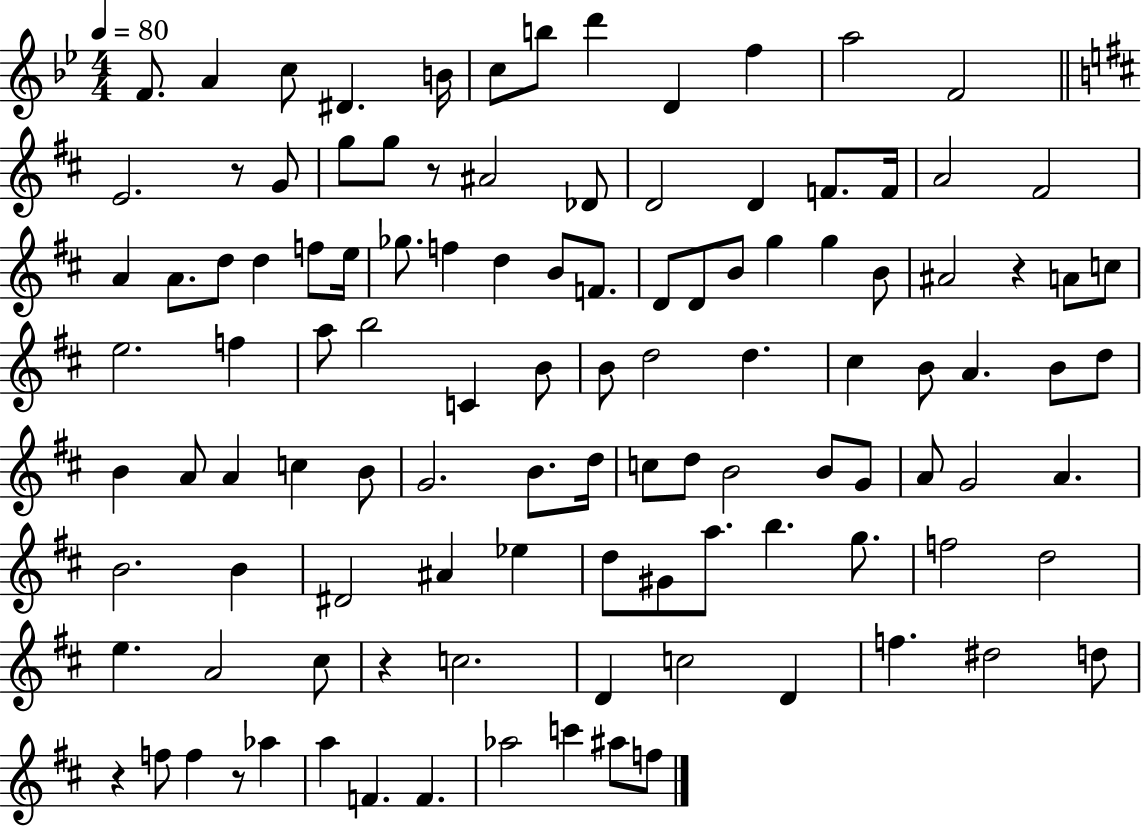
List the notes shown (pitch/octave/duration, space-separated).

F4/e. A4/q C5/e D#4/q. B4/s C5/e B5/e D6/q D4/q F5/q A5/h F4/h E4/h. R/e G4/e G5/e G5/e R/e A#4/h Db4/e D4/h D4/q F4/e. F4/s A4/h F#4/h A4/q A4/e. D5/e D5/q F5/e E5/s Gb5/e. F5/q D5/q B4/e F4/e. D4/e D4/e B4/e G5/q G5/q B4/e A#4/h R/q A4/e C5/e E5/h. F5/q A5/e B5/h C4/q B4/e B4/e D5/h D5/q. C#5/q B4/e A4/q. B4/e D5/e B4/q A4/e A4/q C5/q B4/e G4/h. B4/e. D5/s C5/e D5/e B4/h B4/e G4/e A4/e G4/h A4/q. B4/h. B4/q D#4/h A#4/q Eb5/q D5/e G#4/e A5/e. B5/q. G5/e. F5/h D5/h E5/q. A4/h C#5/e R/q C5/h. D4/q C5/h D4/q F5/q. D#5/h D5/e R/q F5/e F5/q R/e Ab5/q A5/q F4/q. F4/q. Ab5/h C6/q A#5/e F5/e